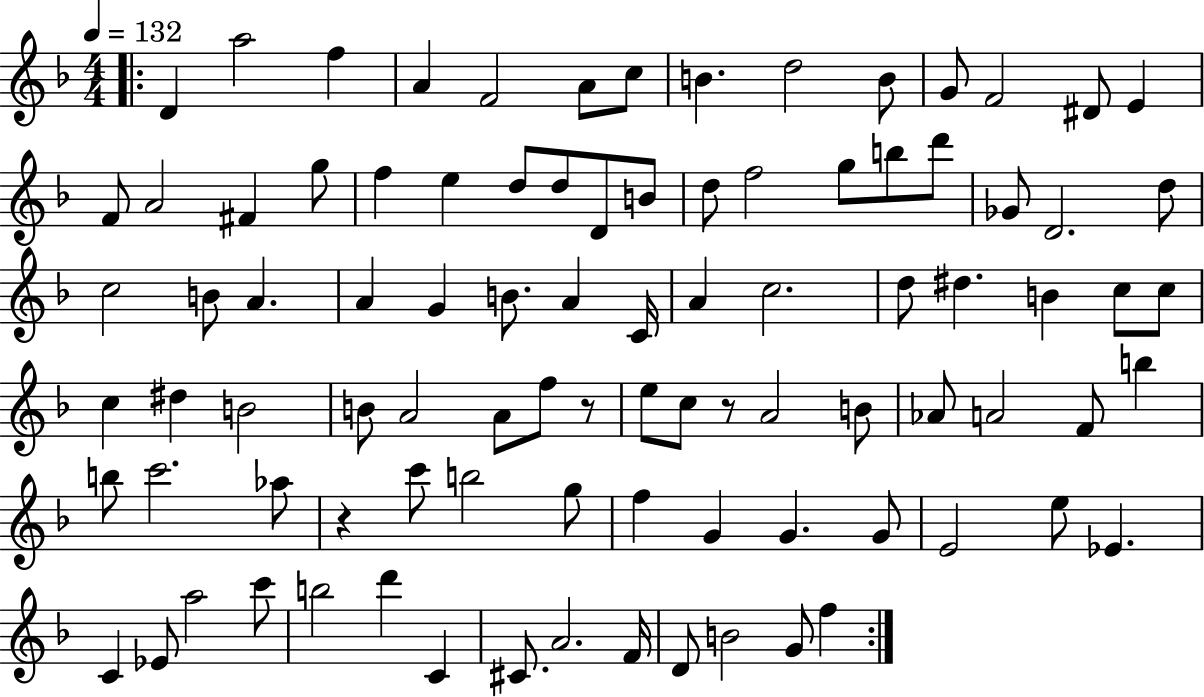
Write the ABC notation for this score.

X:1
T:
M:4/4
L:1/8
Q:1/4=132
K:F
|: D2 a4 f2 | A2 F4 A c | =B3 d4 =B | G F4 ^D E2 |
F A4 ^F2 g | f2 e2 d d D =B | d f4 g =b d' | _G D6 d |
c4 =B A3 | A2 G2 =B3/2 A2 C/2 | A2 c6 | d ^d3 =B2 c c |
c2 ^d2 =B4 | =B A4 A f z | e c z A4 =B | _A =A4 F =b2 |
=b c'6 _a | z2 c' =b4 g | f2 G2 G3 G | E4 e _E3 |
C2 _E a4 c' | =b4 d'2 C2 | ^C3/2 A6 F/2 | D =B4 G f2 :|